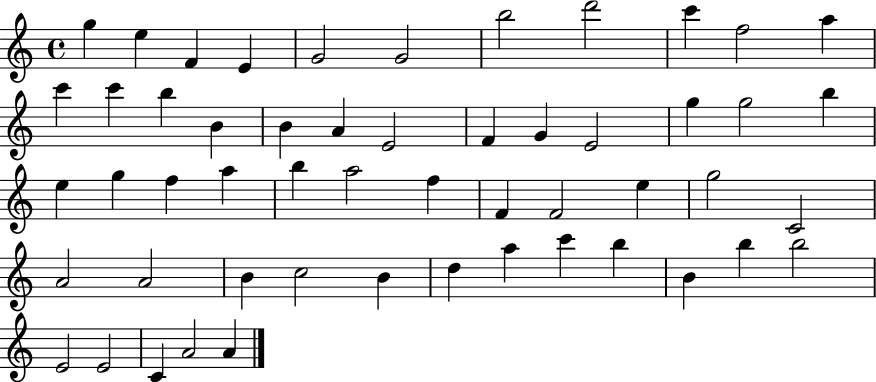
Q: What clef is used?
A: treble